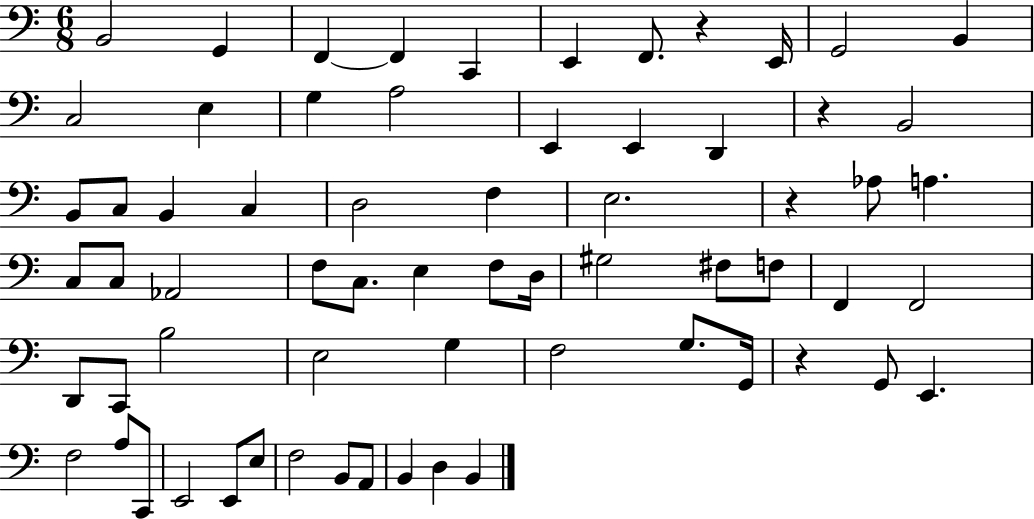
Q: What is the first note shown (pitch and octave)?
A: B2